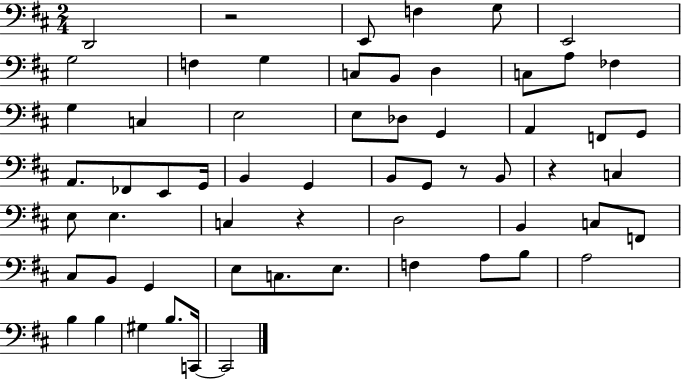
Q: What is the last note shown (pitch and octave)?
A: C2